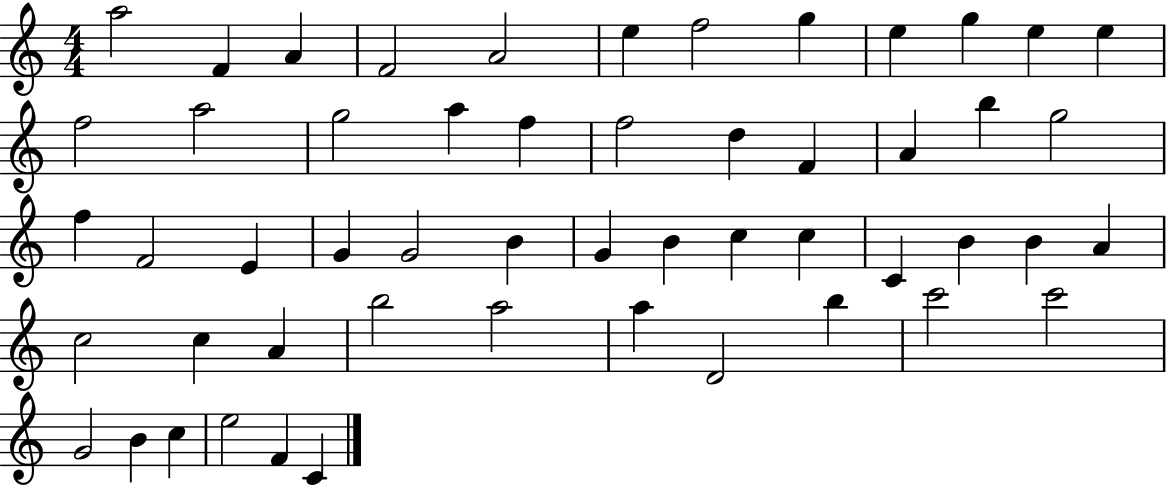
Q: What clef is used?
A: treble